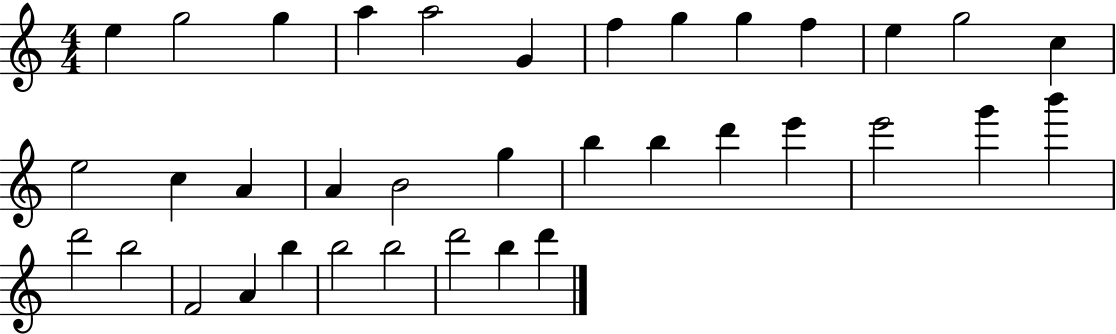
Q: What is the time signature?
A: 4/4